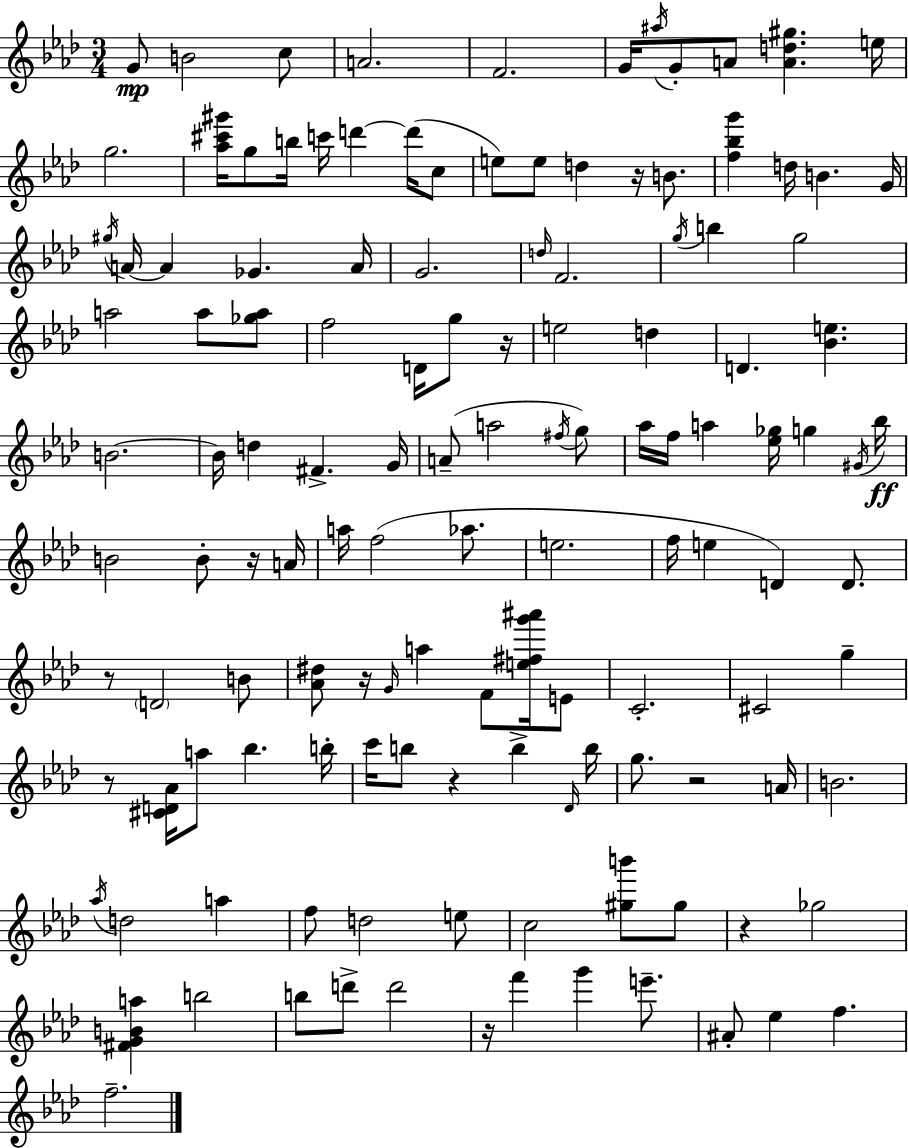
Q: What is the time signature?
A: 3/4